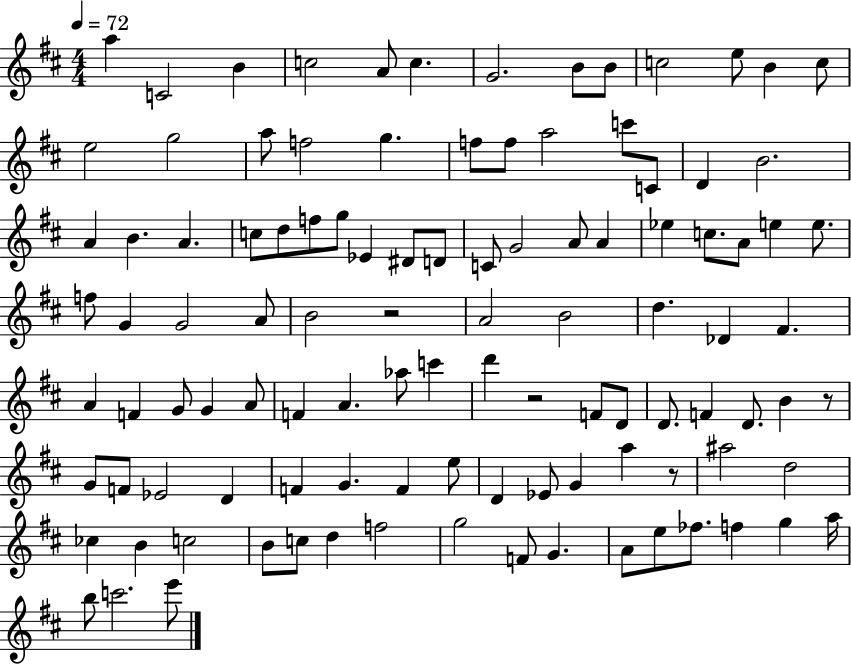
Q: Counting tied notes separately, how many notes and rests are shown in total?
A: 107